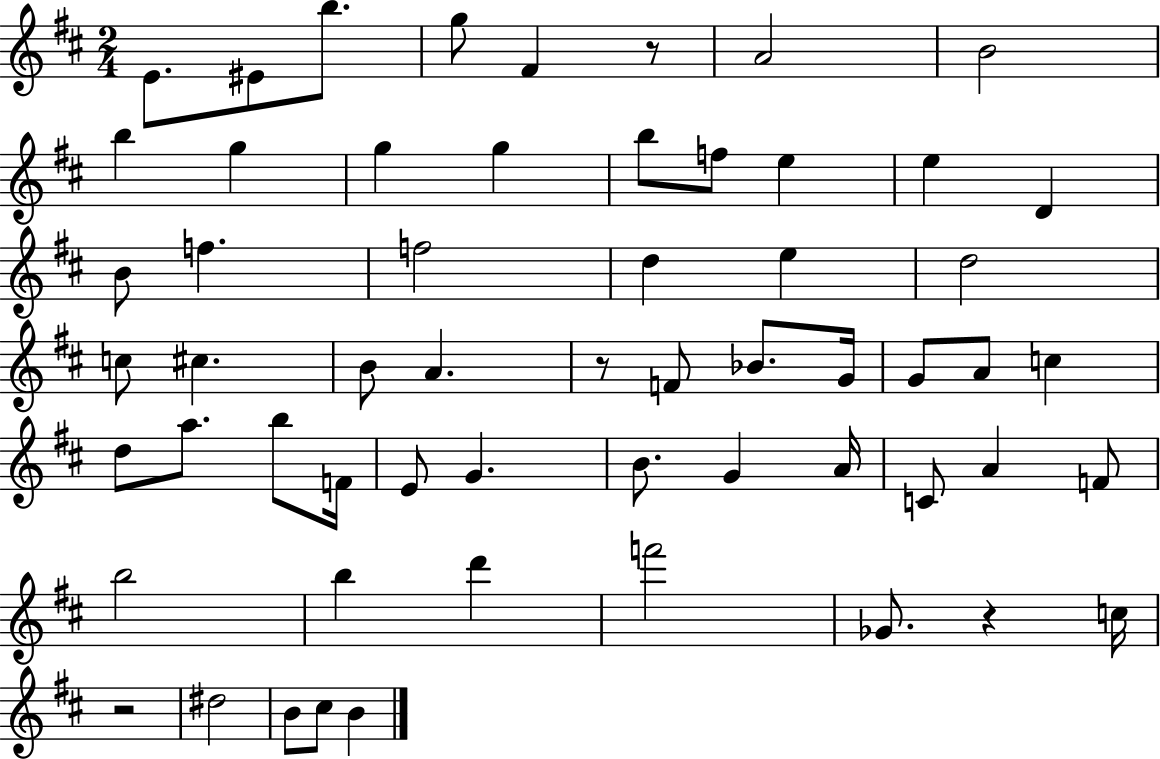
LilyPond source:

{
  \clef treble
  \numericTimeSignature
  \time 2/4
  \key d \major
  e'8. eis'8 b''8. | g''8 fis'4 r8 | a'2 | b'2 | \break b''4 g''4 | g''4 g''4 | b''8 f''8 e''4 | e''4 d'4 | \break b'8 f''4. | f''2 | d''4 e''4 | d''2 | \break c''8 cis''4. | b'8 a'4. | r8 f'8 bes'8. g'16 | g'8 a'8 c''4 | \break d''8 a''8. b''8 f'16 | e'8 g'4. | b'8. g'4 a'16 | c'8 a'4 f'8 | \break b''2 | b''4 d'''4 | f'''2 | ges'8. r4 c''16 | \break r2 | dis''2 | b'8 cis''8 b'4 | \bar "|."
}